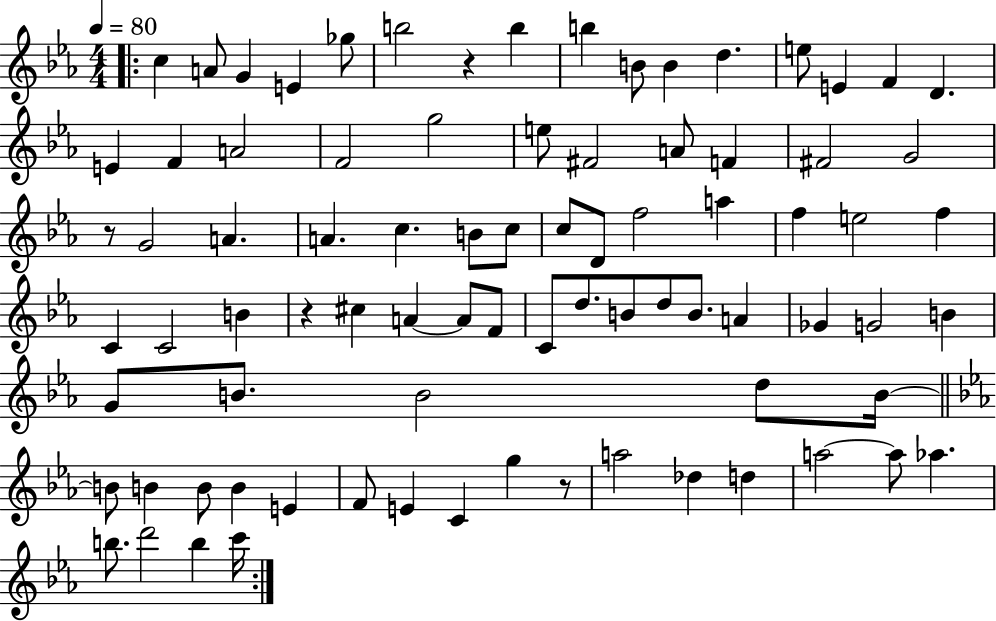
{
  \clef treble
  \numericTimeSignature
  \time 4/4
  \key ees \major
  \tempo 4 = 80
  \repeat volta 2 { \bar ".|:" c''4 a'8 g'4 e'4 ges''8 | b''2 r4 b''4 | b''4 b'8 b'4 d''4. | e''8 e'4 f'4 d'4. | \break e'4 f'4 a'2 | f'2 g''2 | e''8 fis'2 a'8 f'4 | fis'2 g'2 | \break r8 g'2 a'4. | a'4. c''4. b'8 c''8 | c''8 d'8 f''2 a''4 | f''4 e''2 f''4 | \break c'4 c'2 b'4 | r4 cis''4 a'4~ a'8 f'8 | c'8 d''8. b'8 d''8 b'8. a'4 | ges'4 g'2 b'4 | \break g'8 b'8. b'2 d''8 b'16~ | \bar "||" \break \key ees \major b'8 b'4 b'8 b'4 e'4 | f'8 e'4 c'4 g''4 r8 | a''2 des''4 d''4 | a''2~ a''8 aes''4. | \break b''8. d'''2 b''4 c'''16 | }
}